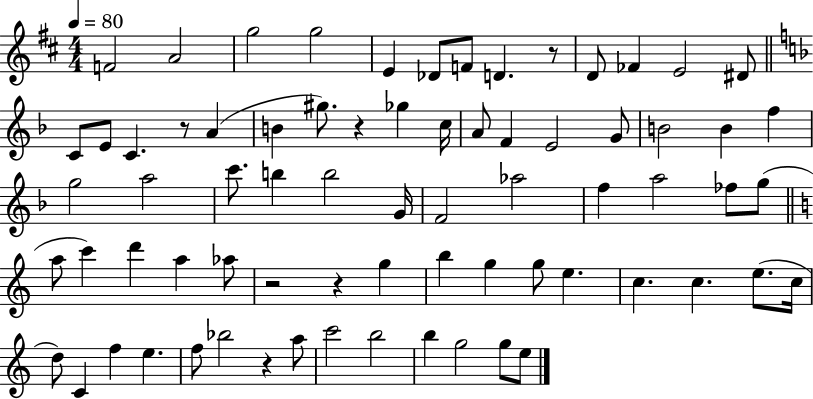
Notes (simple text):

F4/h A4/h G5/h G5/h E4/q Db4/e F4/e D4/q. R/e D4/e Fb4/q E4/h D#4/e C4/e E4/e C4/q. R/e A4/q B4/q G#5/e. R/q Gb5/q C5/s A4/e F4/q E4/h G4/e B4/h B4/q F5/q G5/h A5/h C6/e. B5/q B5/h G4/s F4/h Ab5/h F5/q A5/h Fb5/e G5/e A5/e C6/q D6/q A5/q Ab5/e R/h R/q G5/q B5/q G5/q G5/e E5/q. C5/q. C5/q. E5/e. C5/s D5/e C4/q F5/q E5/q. F5/e Bb5/h R/q A5/e C6/h B5/h B5/q G5/h G5/e E5/e